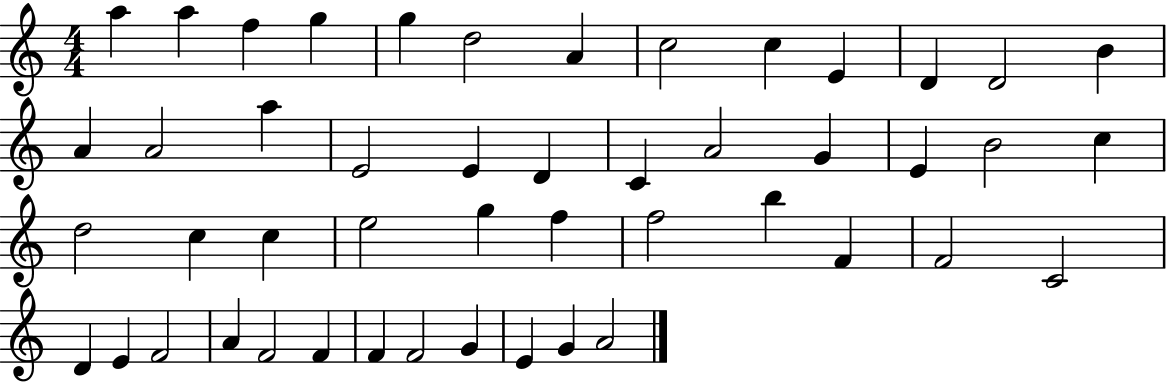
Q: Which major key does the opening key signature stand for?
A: C major